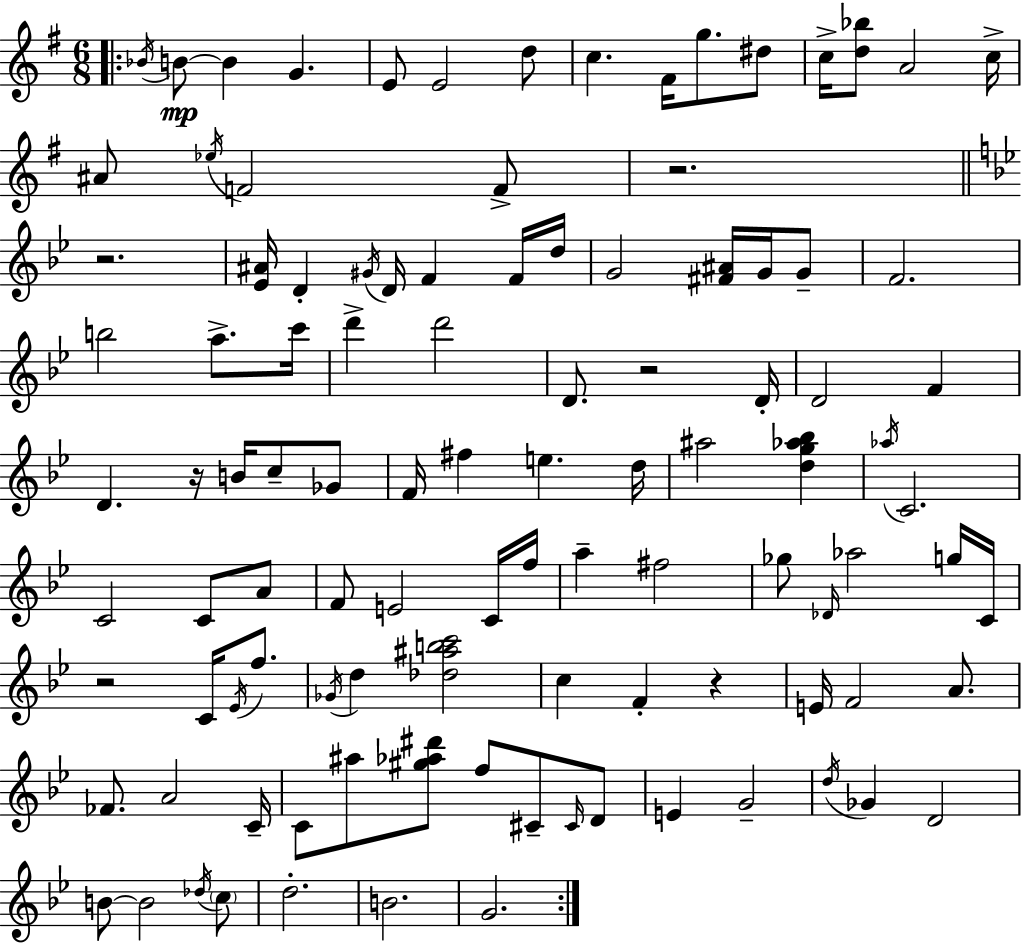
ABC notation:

X:1
T:
M:6/8
L:1/8
K:Em
|: {/_B/2} !mp!=B- =B2 G3 | E E4 d | c3 F/2 g3/2 ^d | !accent!c/2 [d_b] A4 !accent!c/2 |
^A {/_e/2} =F4 !accent!=F | z6 ||
K:Gm
z6 | [E^A]/2 .D2 {/^G/2} D/2 F2 F/2 d/2 | G4 [^F^A]/2 G/2 !tenuto!G | F6 |
=b4 !accent!a3/2 c'/2 | !accent!d'2 d'4 | D3/2 z4 .D/2 | D4 F2 |
D3 z/2 =B/2 !tenuto!c _G | F/2 ^f2 =e3 d/2 | ^a4 [dg_ab]2 | {/_a/2} C6 |
C4 C A | F =E4 C/2 f/2 | !tenuto!a2 ^f4 | _g {_D/2} _a4 =g/2 C/2 |
z4 C/2 {/E/2} f3/2 | {/_G/2} d2 [_d^a=bc']4 | c2 .F2 z2 | =E/2 F4 A3/2 |
_F3/2 A4 !tenuto!C/2 | C ^a [^g_a^d'] f !tenuto!^C {^C/2} =D | =E2 !tenuto!G4 | {/d/2} _G2 D4 |
=B- =B4 {/_d/2} c | .d6 | =B6 | G6 :|